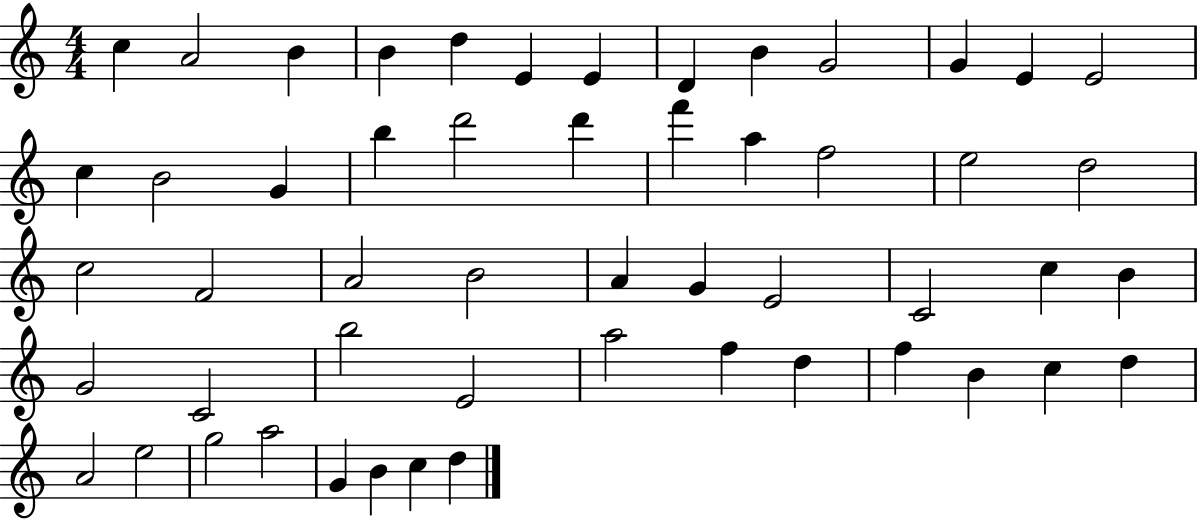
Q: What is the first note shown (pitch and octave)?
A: C5